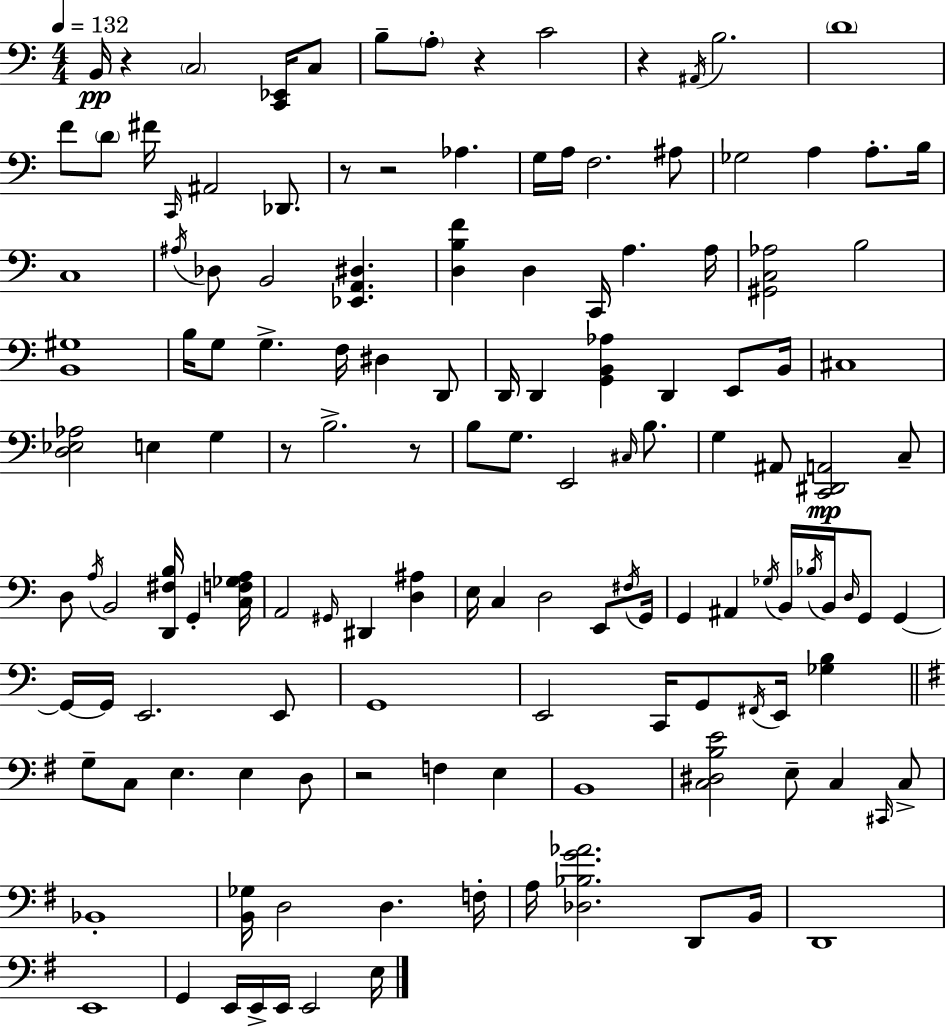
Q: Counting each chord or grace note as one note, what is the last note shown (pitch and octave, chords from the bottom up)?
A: E3